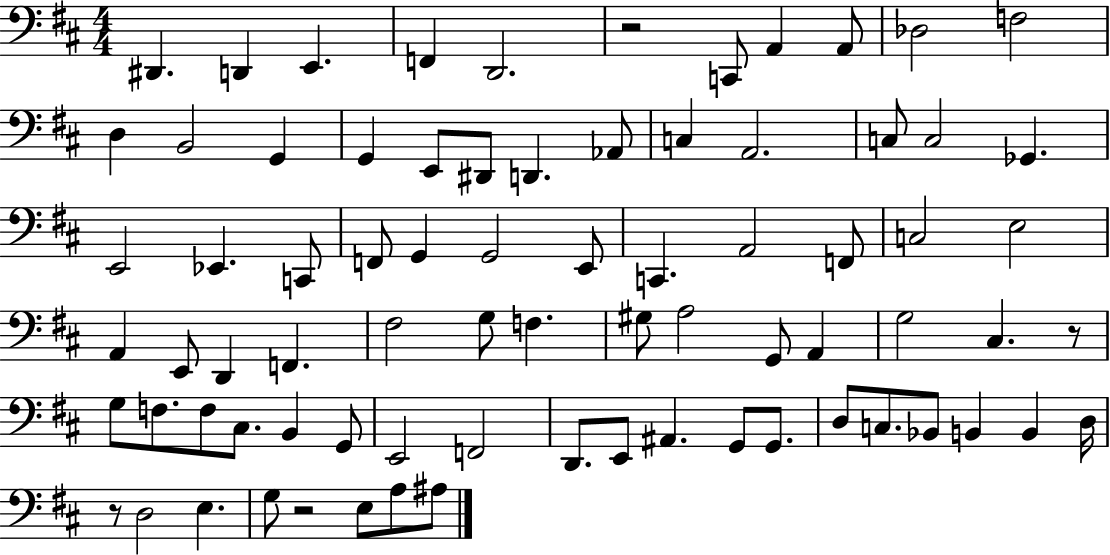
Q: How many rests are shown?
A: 4